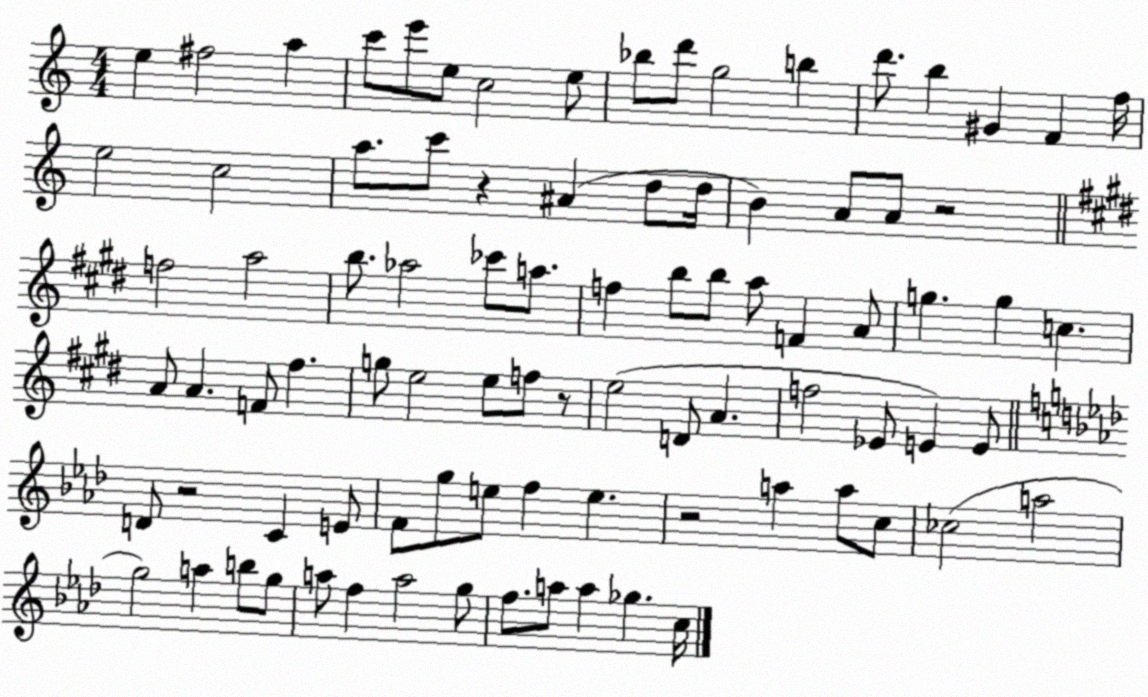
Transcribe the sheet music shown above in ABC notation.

X:1
T:
M:4/4
L:1/8
K:C
e2 ^f4 a2 | c' e' e c4 e | _b d' g4 =b2 | d'3/2 b2 ^G2 F2 f/2 |
e4 c4 | a3/2 c' z2 (^A2 d d/2 | B2) A A z4 ||
K:E
=f4 a4 | b3/2 _a4 _c' =a3/2 | =f2 b b a =F2 A | =g3 =g2 =c3 |
A A3 =F ^f3 | =g e4 e =f z | (e4 =D A3 | =f4 _E =E2) =E ||
K:Ab
=D z4 C2 =E | F g =e f2 =e3 | z4 =a2 =a c | (_c4 =a4 |
g4) =a2 =b g | =a f2 =a4 g | f3/2 =a =a2 _g3 c/2 |]